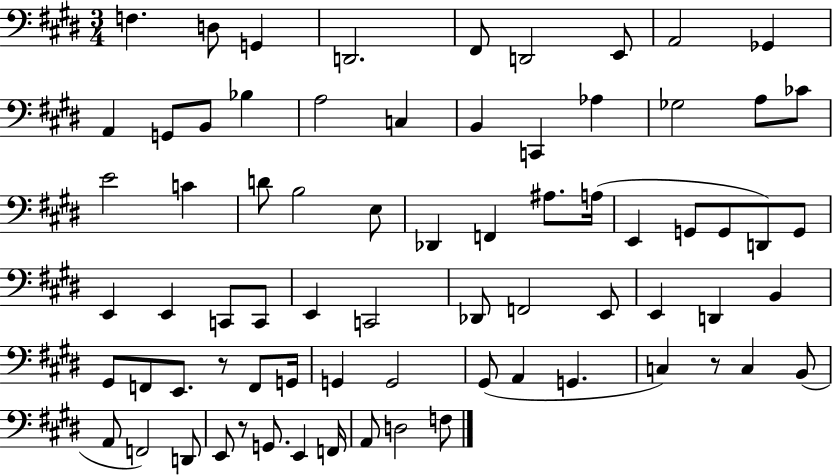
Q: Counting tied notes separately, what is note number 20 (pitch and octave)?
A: A3